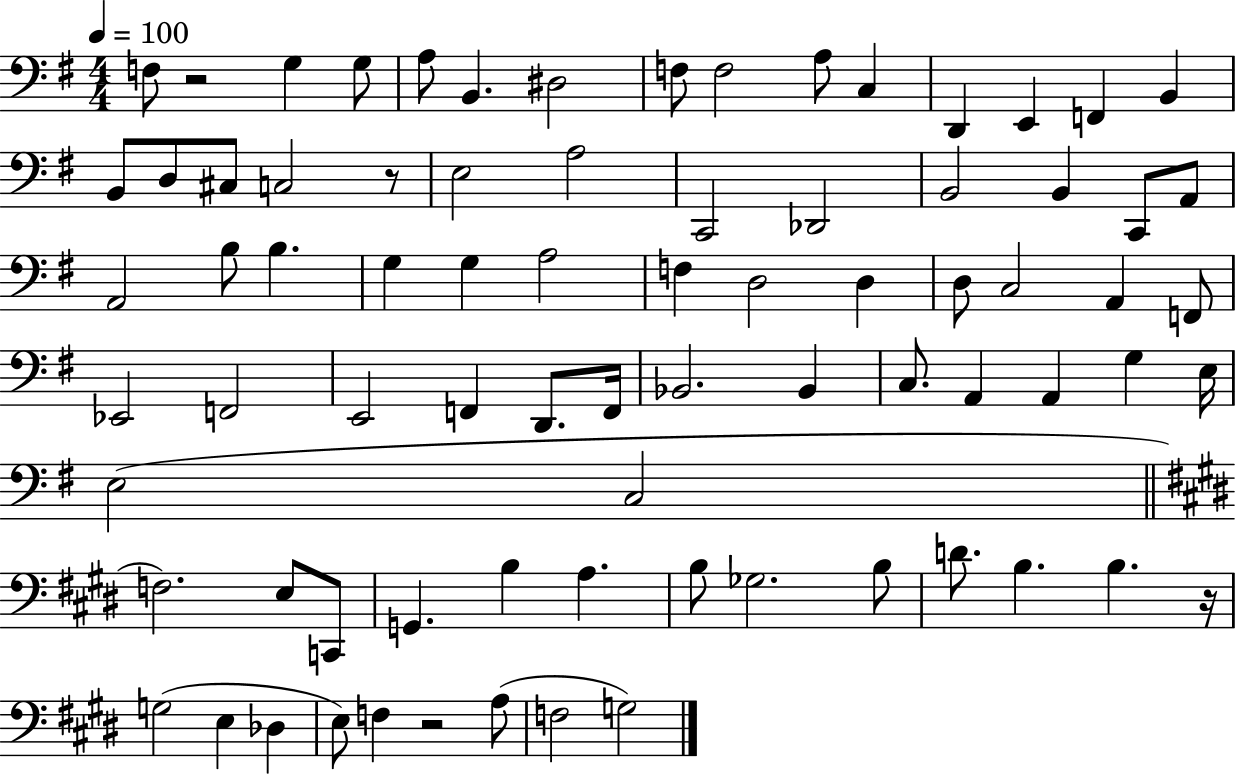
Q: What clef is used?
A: bass